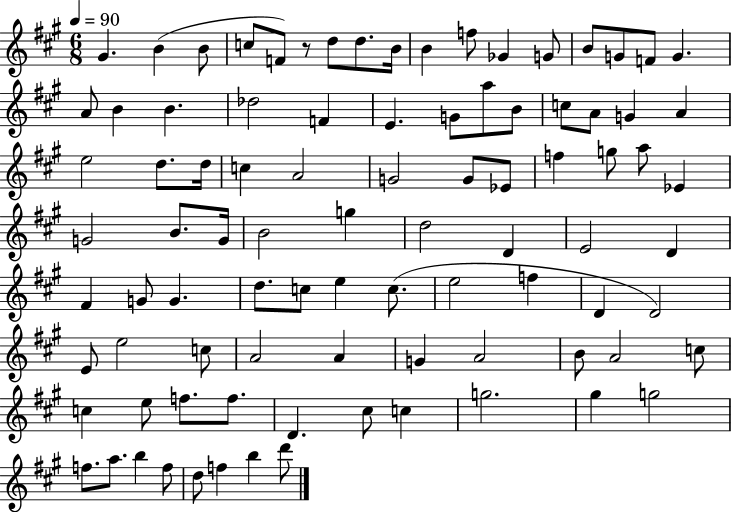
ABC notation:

X:1
T:
M:6/8
L:1/8
Q:1/4=90
K:A
G3 (B2 B | =c =F) z d d3/2 B/2 | B2 =f _G2 =G | B =G =F =G3 |
A B2 B3 | _d4 =F2 | E3 =G a B | =c A =G2 A2 |
e4 d3/2 d/2 | =c2 A4 | =G4 =G _E | =f2 =g a _E2 |
=G4 B3/2 =G/2 | B4 =g2 | d4 D2 | E4 D2 |
F2 =G =G3 | d3/2 =c e2 (=c3/2 | e4 =f2 | D2 D4) |
E e4 =c | A4 A2 | =G2 A4 | B A4 =c |
=c2 e =f3/2 =f3/2 | D3 c =c2 | =g6 | g2 =g4 |
=f3/2 a3/2 b2 =f | d =f2 b2 d' |]